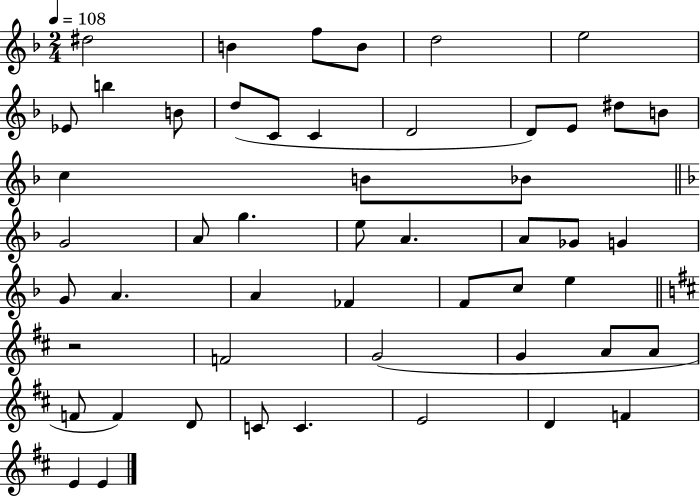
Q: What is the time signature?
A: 2/4